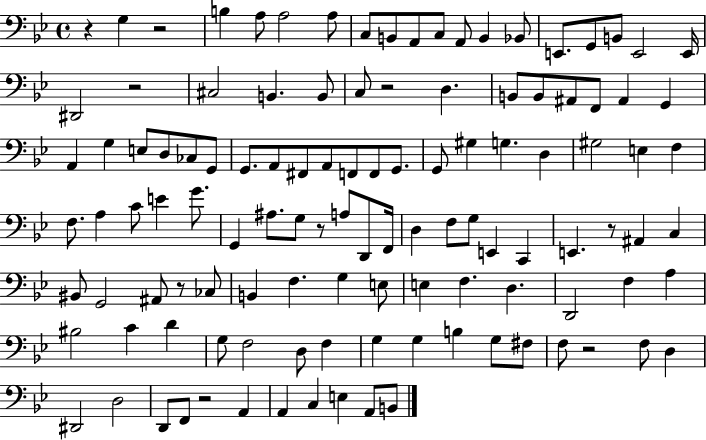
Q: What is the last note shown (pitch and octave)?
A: B2